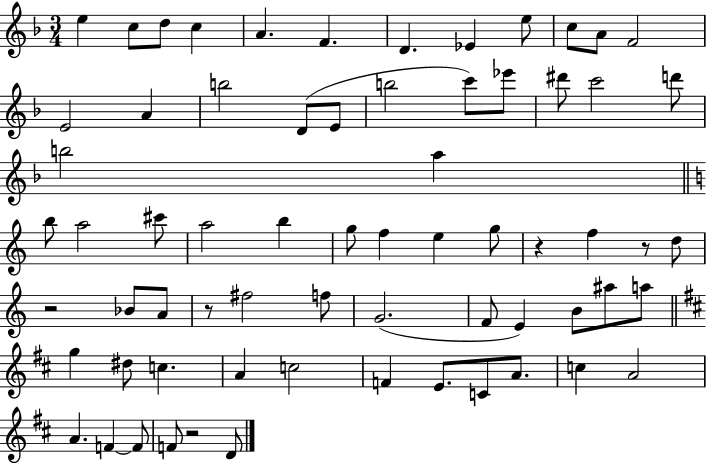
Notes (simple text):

E5/q C5/e D5/e C5/q A4/q. F4/q. D4/q. Eb4/q E5/e C5/e A4/e F4/h E4/h A4/q B5/h D4/e E4/e B5/h C6/e Eb6/e D#6/e C6/h D6/e B5/h A5/q B5/e A5/h C#6/e A5/h B5/q G5/e F5/q E5/q G5/e R/q F5/q R/e D5/e R/h Bb4/e A4/e R/e F#5/h F5/e G4/h. F4/e E4/q B4/e A#5/e A5/e G5/q D#5/e C5/q. A4/q C5/h F4/q E4/e. C4/e A4/e. C5/q A4/h A4/q. F4/q F4/e F4/e R/h D4/e